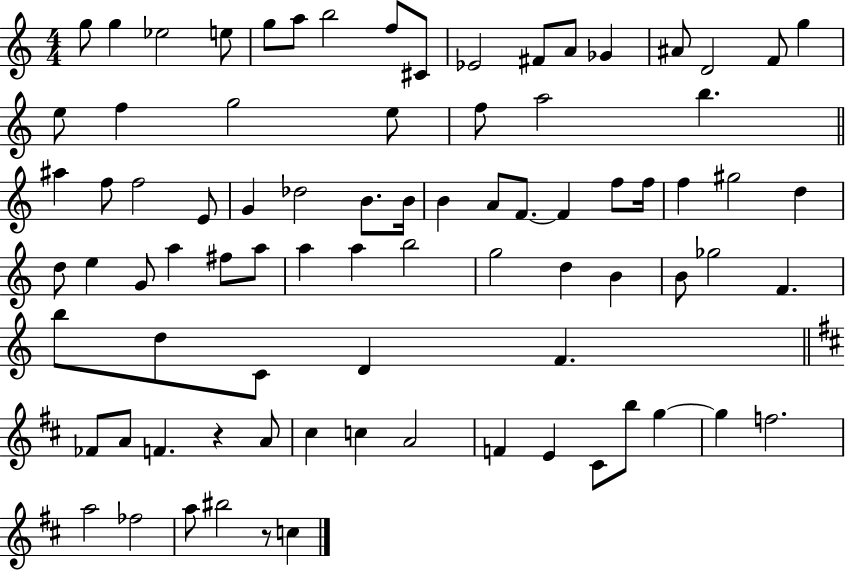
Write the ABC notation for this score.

X:1
T:
M:4/4
L:1/8
K:C
g g2 _e4 =e | g a b4 f ^C | _E4 ^F A _G2 | ^A D4 F g2 |
e f2 g4 e | f a4 b3 ||
K:C
^a2 f f4 E | G2 _d4 B3/2 B/2 | B2 A F3/2- F2 f f/2 | f2 ^g4 d2 |
d e2 G a2 ^f a | a2 a2 b4 | g4 d2 B2 | B _g4 F3 |
b d C D2 F3 ||
K:D
_F A =F3 z2 A | c2 =c2 A4 | =F2 E2 C b g2- | g2 =f6 |
a4 _f4 | a ^b4 z =c2 |]